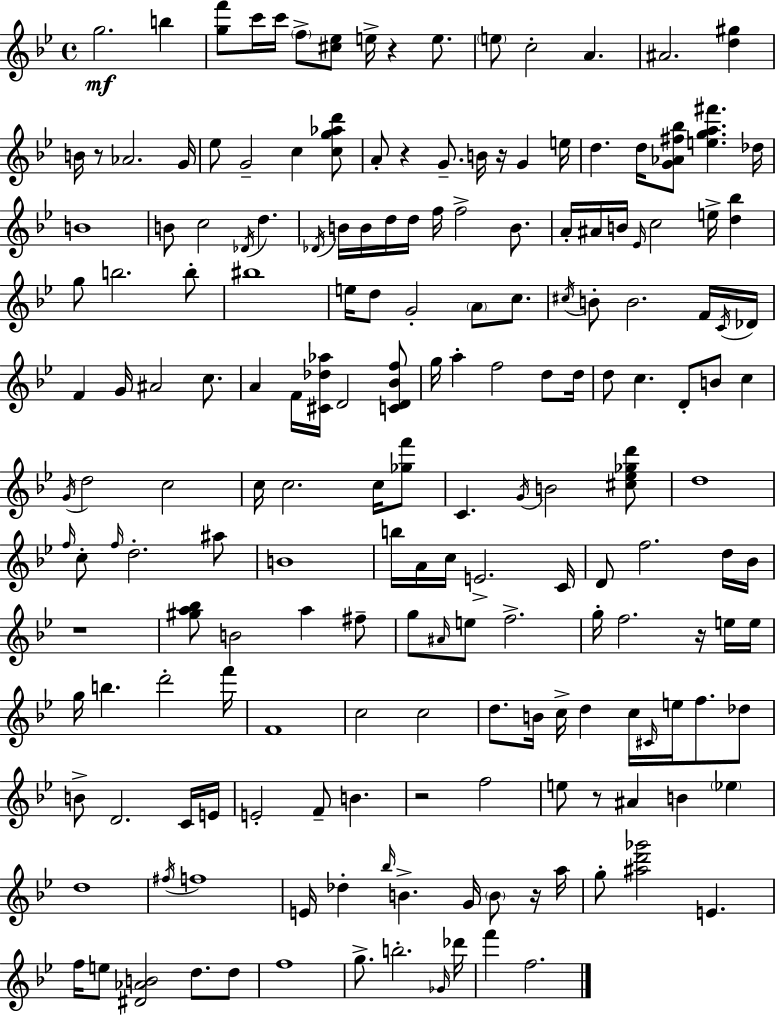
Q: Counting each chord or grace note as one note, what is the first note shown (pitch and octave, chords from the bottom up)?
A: G5